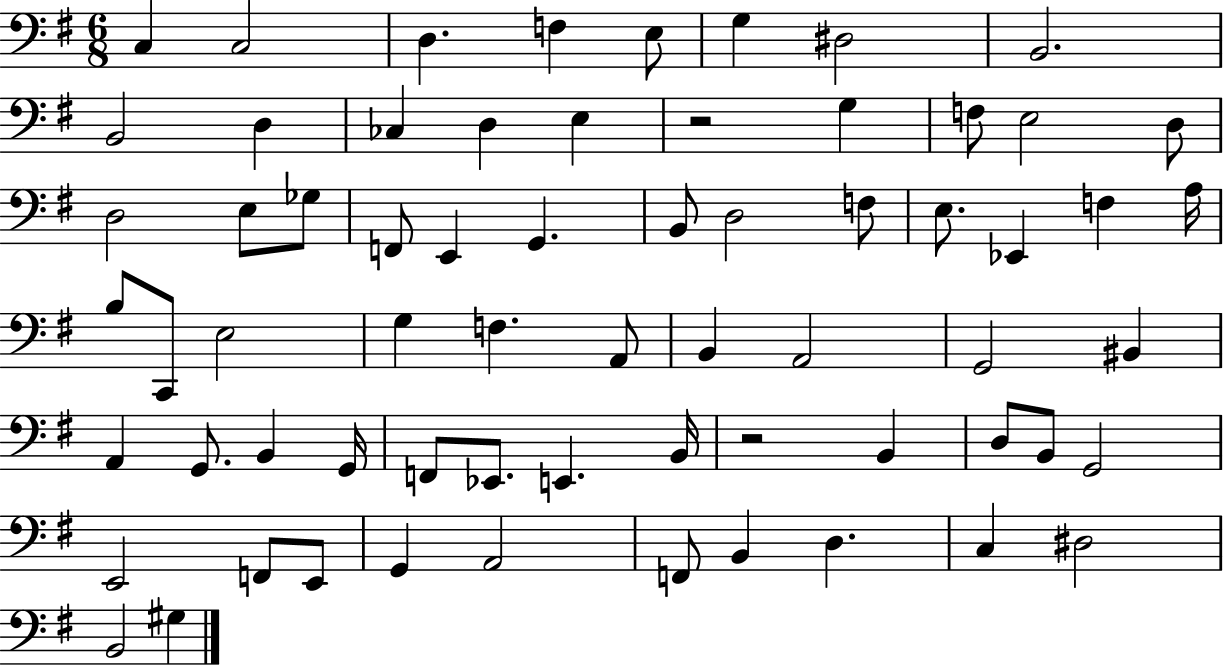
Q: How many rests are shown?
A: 2